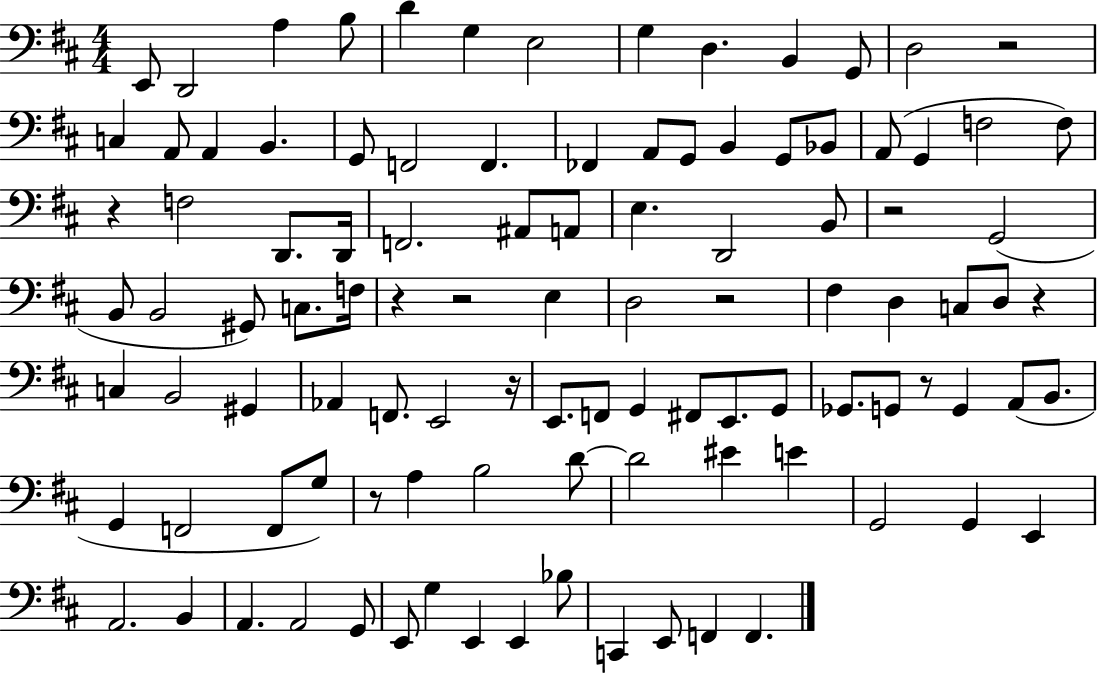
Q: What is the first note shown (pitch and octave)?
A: E2